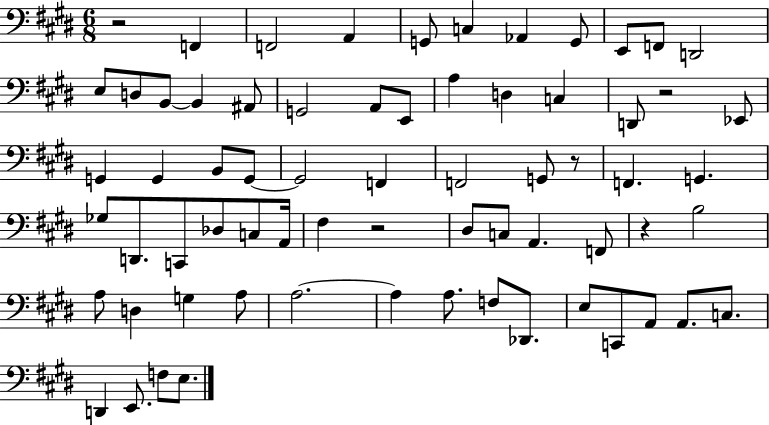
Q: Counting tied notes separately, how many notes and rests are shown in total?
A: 68